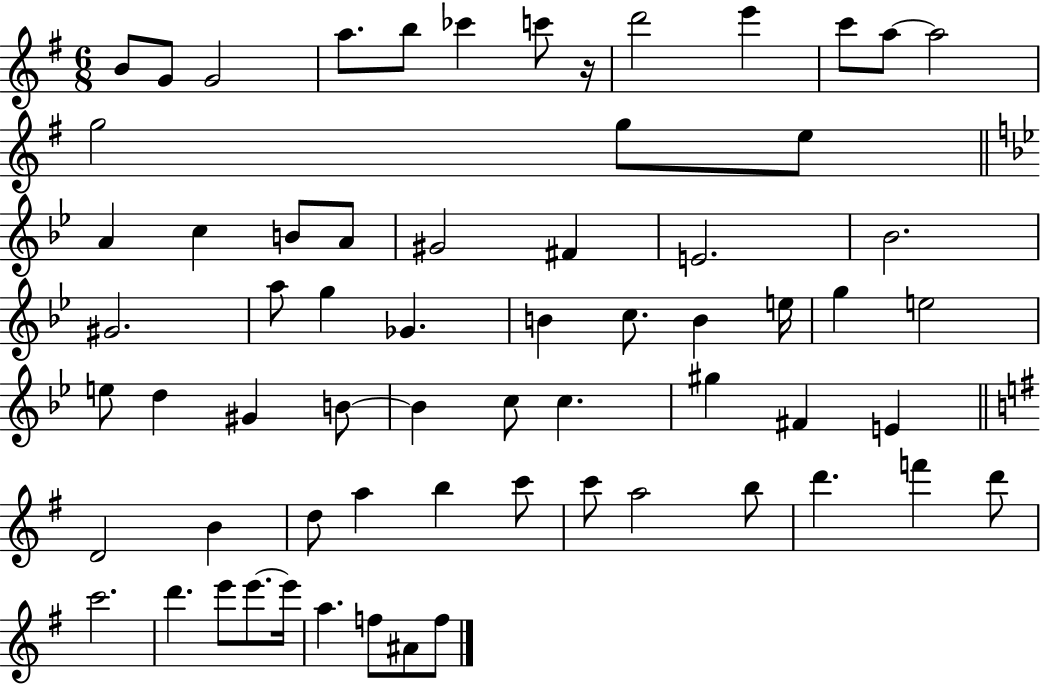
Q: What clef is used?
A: treble